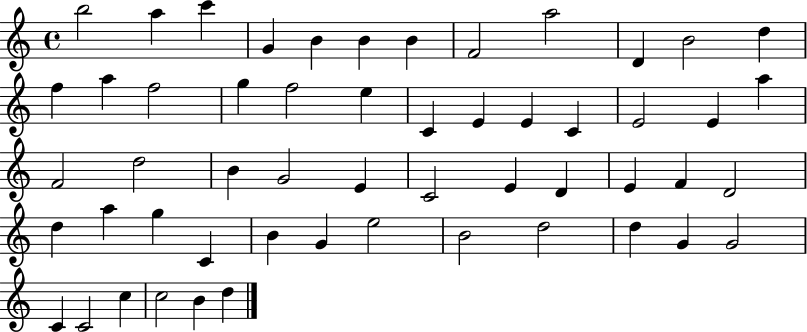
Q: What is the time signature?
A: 4/4